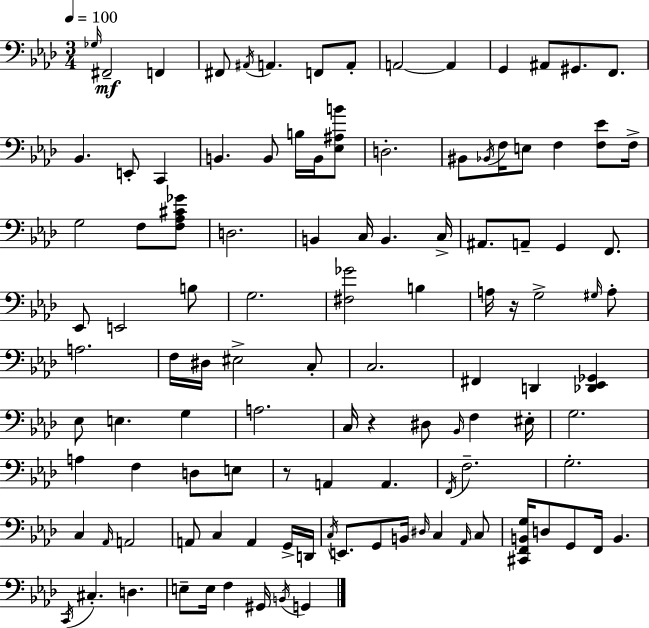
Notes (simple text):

{Gb3/s} F#2/h F2/q F#2/e {A#2/s} A2/q. F2/e A2/e A2/h A2/q G2/q A#2/e G#2/e. F2/e. Bb2/q. E2/e C2/q B2/q. B2/e B3/s B2/s [Eb3,A#3,B4]/e D3/h. B#2/e {Bb2/s} F3/s E3/e F3/q [F3,Eb4]/e F3/s G3/h F3/e [F3,Ab3,C#4,Gb4]/e D3/h. B2/q C3/s B2/q. C3/s A#2/e. A2/e G2/q F2/e. Eb2/e E2/h B3/e G3/h. [F#3,Gb4]/h B3/q A3/s R/s G3/h {G#3/s} A3/e A3/h. F3/s D#3/s E#3/h C3/e C3/h. F#2/q D2/q [Db2,Eb2,Gb2]/q Eb3/e E3/q. G3/q A3/h. C3/s R/q D#3/e {Bb2/s} F3/q E#3/s G3/h. A3/q F3/q D3/e E3/e R/e A2/q A2/q. {F2/s} F3/h. G3/h. C3/q {Ab2/s} A2/h A2/e C3/q A2/q G2/s D2/s {C3/s} E2/e. G2/e B2/s {D#3/s} C3/q {Ab2/s} C3/e [C#2,F2,B2,G3]/s D3/e G2/e F2/s B2/q. {C2/s} C#3/q. D3/q. E3/e E3/s F3/q G#2/s {B2/s} G2/q